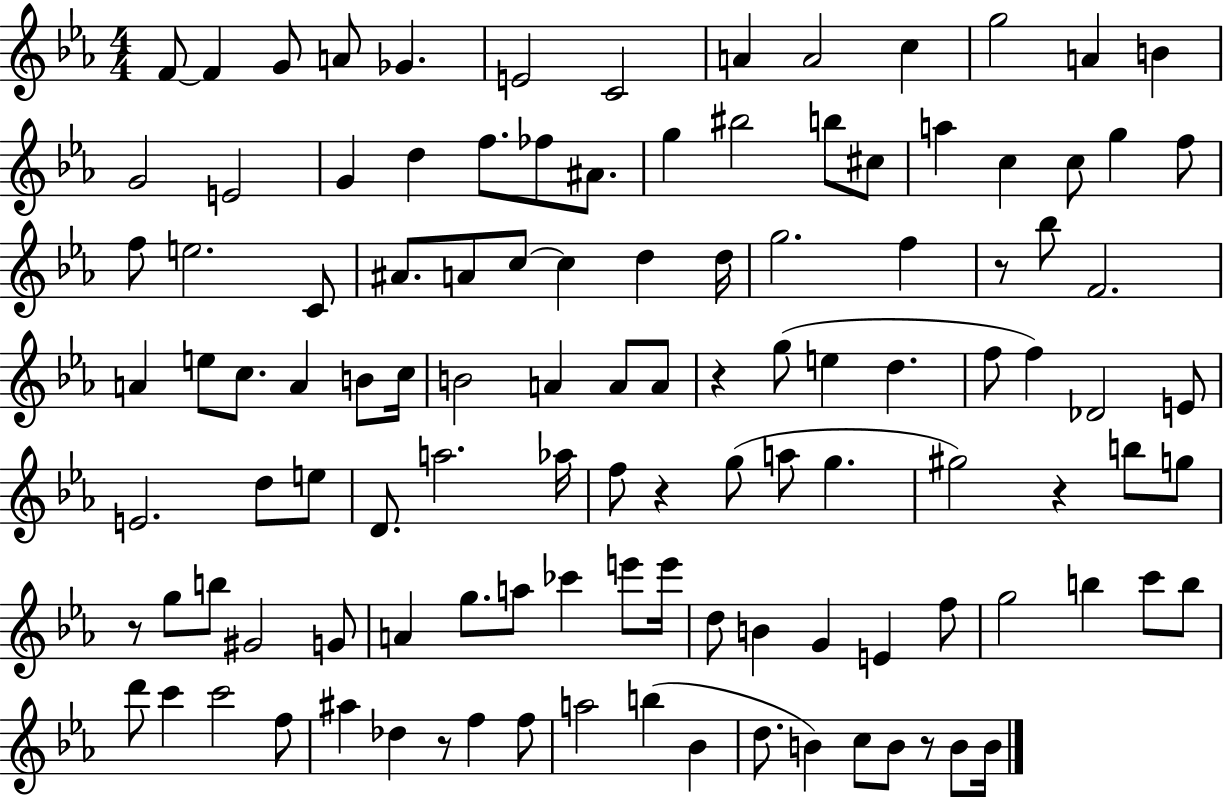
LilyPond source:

{
  \clef treble
  \numericTimeSignature
  \time 4/4
  \key ees \major
  f'8~ f'4 g'8 a'8 ges'4. | e'2 c'2 | a'4 a'2 c''4 | g''2 a'4 b'4 | \break g'2 e'2 | g'4 d''4 f''8. fes''8 ais'8. | g''4 bis''2 b''8 cis''8 | a''4 c''4 c''8 g''4 f''8 | \break f''8 e''2. c'8 | ais'8. a'8 c''8~ c''4 d''4 d''16 | g''2. f''4 | r8 bes''8 f'2. | \break a'4 e''8 c''8. a'4 b'8 c''16 | b'2 a'4 a'8 a'8 | r4 g''8( e''4 d''4. | f''8 f''4) des'2 e'8 | \break e'2. d''8 e''8 | d'8. a''2. aes''16 | f''8 r4 g''8( a''8 g''4. | gis''2) r4 b''8 g''8 | \break r8 g''8 b''8 gis'2 g'8 | a'4 g''8. a''8 ces'''4 e'''8 e'''16 | d''8 b'4 g'4 e'4 f''8 | g''2 b''4 c'''8 b''8 | \break d'''8 c'''4 c'''2 f''8 | ais''4 des''4 r8 f''4 f''8 | a''2 b''4( bes'4 | d''8. b'4) c''8 b'8 r8 b'8 b'16 | \break \bar "|."
}